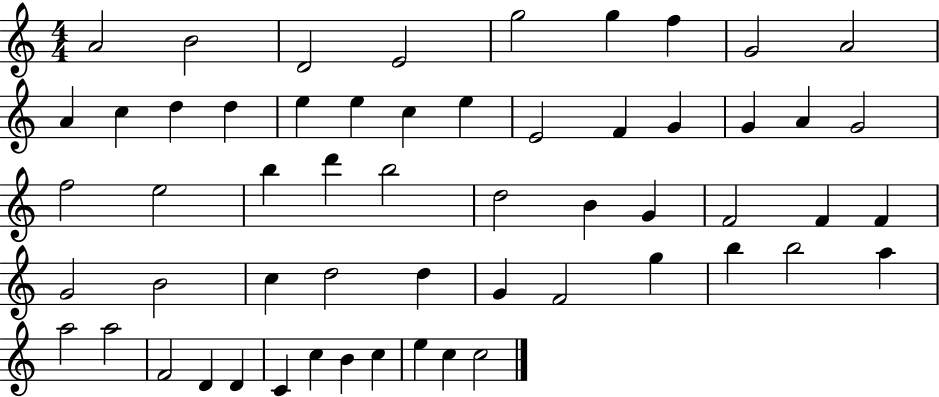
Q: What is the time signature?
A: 4/4